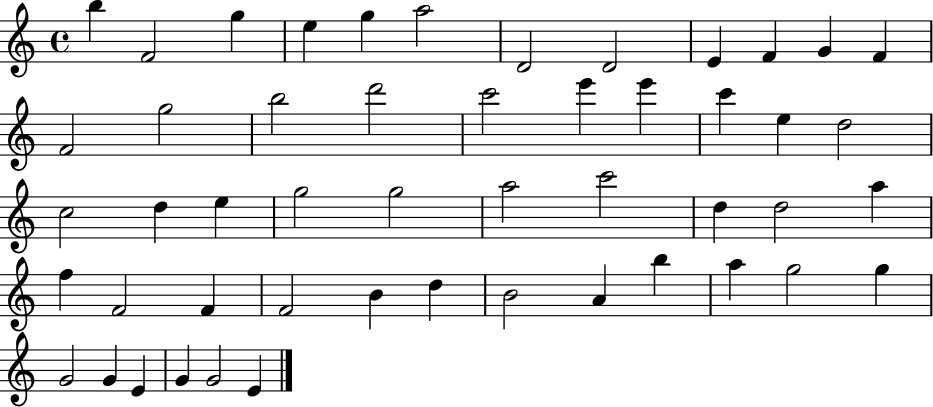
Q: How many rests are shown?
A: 0